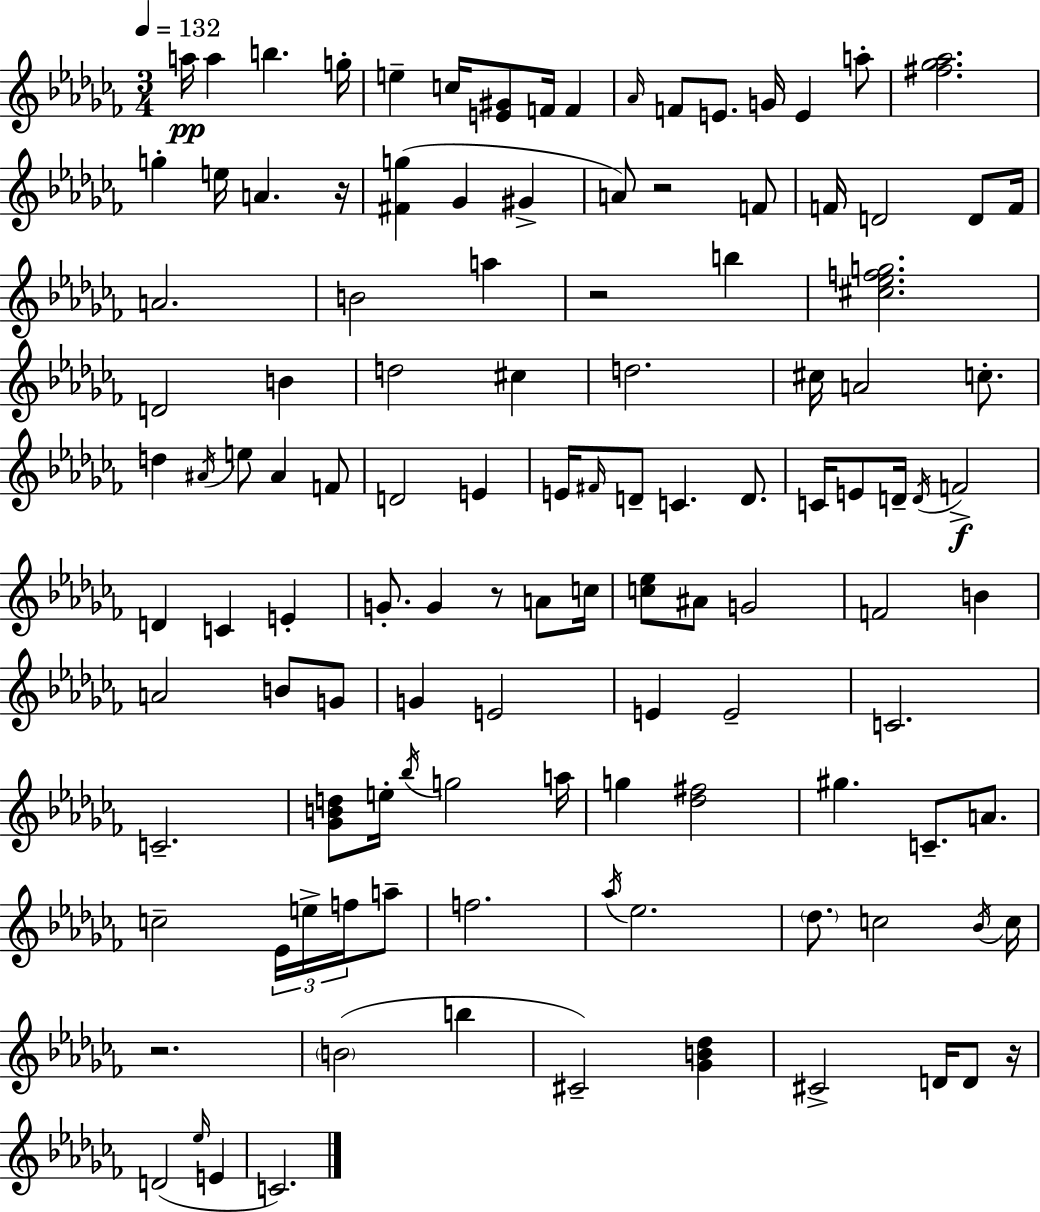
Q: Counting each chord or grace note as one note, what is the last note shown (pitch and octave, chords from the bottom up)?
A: C4